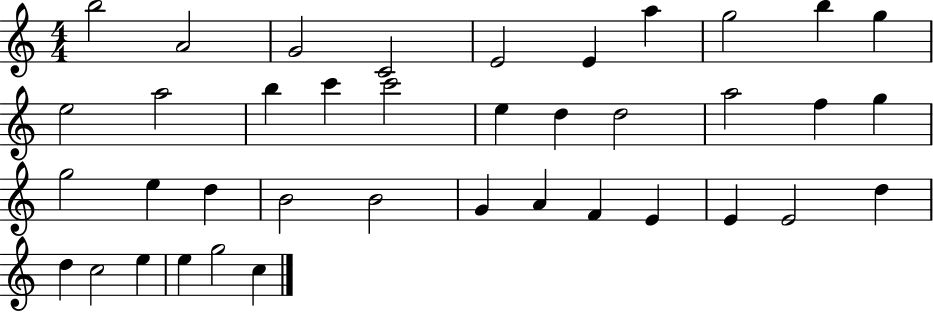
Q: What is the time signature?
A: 4/4